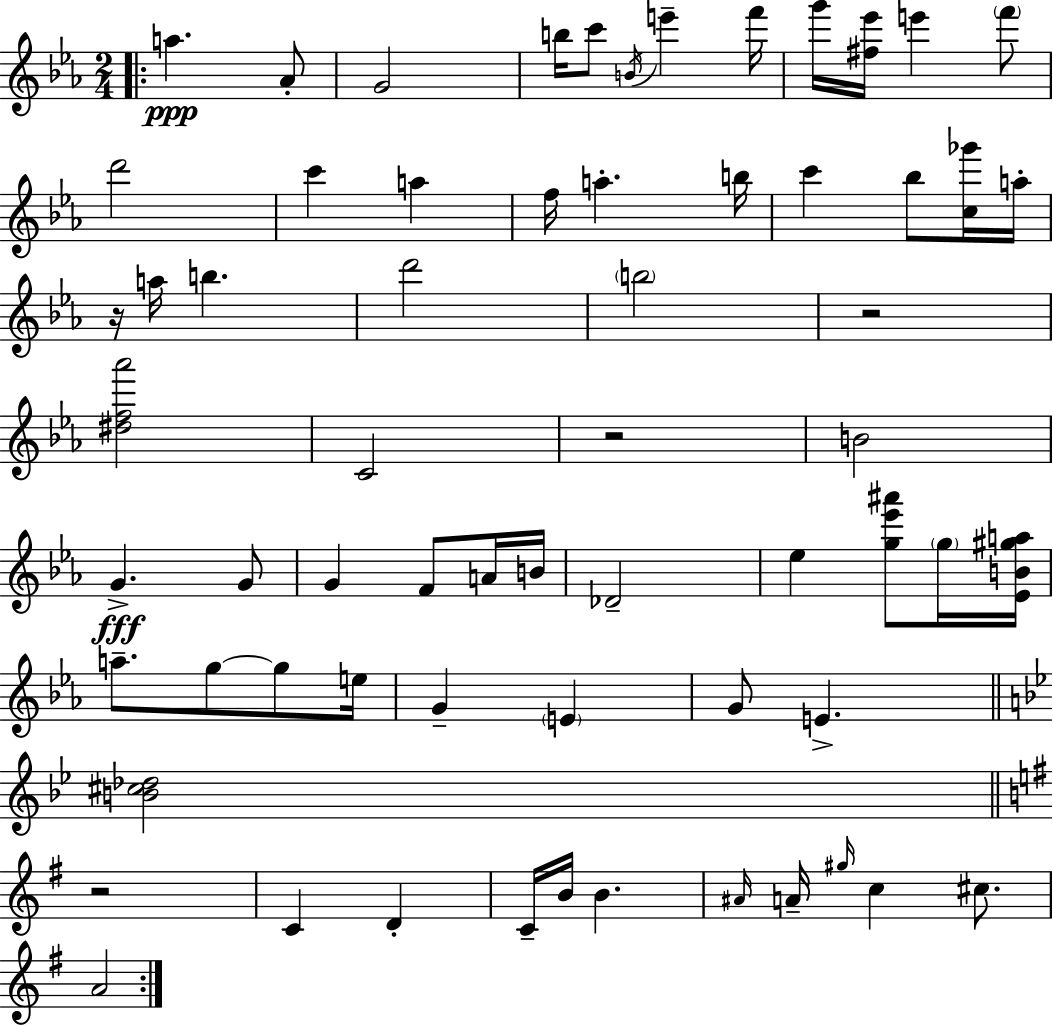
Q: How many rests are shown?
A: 4